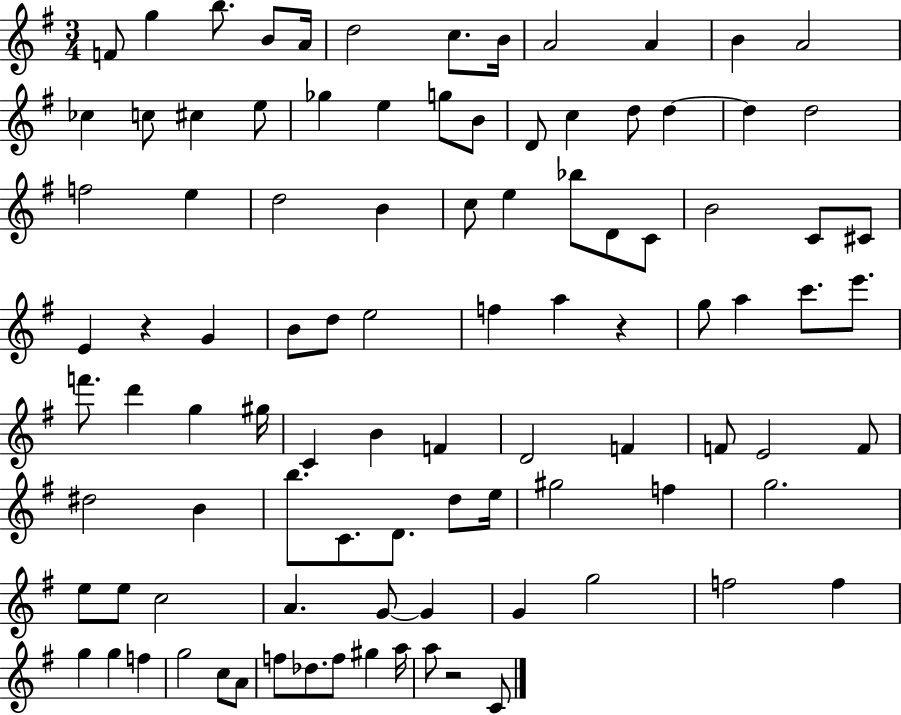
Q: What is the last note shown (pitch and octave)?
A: C4